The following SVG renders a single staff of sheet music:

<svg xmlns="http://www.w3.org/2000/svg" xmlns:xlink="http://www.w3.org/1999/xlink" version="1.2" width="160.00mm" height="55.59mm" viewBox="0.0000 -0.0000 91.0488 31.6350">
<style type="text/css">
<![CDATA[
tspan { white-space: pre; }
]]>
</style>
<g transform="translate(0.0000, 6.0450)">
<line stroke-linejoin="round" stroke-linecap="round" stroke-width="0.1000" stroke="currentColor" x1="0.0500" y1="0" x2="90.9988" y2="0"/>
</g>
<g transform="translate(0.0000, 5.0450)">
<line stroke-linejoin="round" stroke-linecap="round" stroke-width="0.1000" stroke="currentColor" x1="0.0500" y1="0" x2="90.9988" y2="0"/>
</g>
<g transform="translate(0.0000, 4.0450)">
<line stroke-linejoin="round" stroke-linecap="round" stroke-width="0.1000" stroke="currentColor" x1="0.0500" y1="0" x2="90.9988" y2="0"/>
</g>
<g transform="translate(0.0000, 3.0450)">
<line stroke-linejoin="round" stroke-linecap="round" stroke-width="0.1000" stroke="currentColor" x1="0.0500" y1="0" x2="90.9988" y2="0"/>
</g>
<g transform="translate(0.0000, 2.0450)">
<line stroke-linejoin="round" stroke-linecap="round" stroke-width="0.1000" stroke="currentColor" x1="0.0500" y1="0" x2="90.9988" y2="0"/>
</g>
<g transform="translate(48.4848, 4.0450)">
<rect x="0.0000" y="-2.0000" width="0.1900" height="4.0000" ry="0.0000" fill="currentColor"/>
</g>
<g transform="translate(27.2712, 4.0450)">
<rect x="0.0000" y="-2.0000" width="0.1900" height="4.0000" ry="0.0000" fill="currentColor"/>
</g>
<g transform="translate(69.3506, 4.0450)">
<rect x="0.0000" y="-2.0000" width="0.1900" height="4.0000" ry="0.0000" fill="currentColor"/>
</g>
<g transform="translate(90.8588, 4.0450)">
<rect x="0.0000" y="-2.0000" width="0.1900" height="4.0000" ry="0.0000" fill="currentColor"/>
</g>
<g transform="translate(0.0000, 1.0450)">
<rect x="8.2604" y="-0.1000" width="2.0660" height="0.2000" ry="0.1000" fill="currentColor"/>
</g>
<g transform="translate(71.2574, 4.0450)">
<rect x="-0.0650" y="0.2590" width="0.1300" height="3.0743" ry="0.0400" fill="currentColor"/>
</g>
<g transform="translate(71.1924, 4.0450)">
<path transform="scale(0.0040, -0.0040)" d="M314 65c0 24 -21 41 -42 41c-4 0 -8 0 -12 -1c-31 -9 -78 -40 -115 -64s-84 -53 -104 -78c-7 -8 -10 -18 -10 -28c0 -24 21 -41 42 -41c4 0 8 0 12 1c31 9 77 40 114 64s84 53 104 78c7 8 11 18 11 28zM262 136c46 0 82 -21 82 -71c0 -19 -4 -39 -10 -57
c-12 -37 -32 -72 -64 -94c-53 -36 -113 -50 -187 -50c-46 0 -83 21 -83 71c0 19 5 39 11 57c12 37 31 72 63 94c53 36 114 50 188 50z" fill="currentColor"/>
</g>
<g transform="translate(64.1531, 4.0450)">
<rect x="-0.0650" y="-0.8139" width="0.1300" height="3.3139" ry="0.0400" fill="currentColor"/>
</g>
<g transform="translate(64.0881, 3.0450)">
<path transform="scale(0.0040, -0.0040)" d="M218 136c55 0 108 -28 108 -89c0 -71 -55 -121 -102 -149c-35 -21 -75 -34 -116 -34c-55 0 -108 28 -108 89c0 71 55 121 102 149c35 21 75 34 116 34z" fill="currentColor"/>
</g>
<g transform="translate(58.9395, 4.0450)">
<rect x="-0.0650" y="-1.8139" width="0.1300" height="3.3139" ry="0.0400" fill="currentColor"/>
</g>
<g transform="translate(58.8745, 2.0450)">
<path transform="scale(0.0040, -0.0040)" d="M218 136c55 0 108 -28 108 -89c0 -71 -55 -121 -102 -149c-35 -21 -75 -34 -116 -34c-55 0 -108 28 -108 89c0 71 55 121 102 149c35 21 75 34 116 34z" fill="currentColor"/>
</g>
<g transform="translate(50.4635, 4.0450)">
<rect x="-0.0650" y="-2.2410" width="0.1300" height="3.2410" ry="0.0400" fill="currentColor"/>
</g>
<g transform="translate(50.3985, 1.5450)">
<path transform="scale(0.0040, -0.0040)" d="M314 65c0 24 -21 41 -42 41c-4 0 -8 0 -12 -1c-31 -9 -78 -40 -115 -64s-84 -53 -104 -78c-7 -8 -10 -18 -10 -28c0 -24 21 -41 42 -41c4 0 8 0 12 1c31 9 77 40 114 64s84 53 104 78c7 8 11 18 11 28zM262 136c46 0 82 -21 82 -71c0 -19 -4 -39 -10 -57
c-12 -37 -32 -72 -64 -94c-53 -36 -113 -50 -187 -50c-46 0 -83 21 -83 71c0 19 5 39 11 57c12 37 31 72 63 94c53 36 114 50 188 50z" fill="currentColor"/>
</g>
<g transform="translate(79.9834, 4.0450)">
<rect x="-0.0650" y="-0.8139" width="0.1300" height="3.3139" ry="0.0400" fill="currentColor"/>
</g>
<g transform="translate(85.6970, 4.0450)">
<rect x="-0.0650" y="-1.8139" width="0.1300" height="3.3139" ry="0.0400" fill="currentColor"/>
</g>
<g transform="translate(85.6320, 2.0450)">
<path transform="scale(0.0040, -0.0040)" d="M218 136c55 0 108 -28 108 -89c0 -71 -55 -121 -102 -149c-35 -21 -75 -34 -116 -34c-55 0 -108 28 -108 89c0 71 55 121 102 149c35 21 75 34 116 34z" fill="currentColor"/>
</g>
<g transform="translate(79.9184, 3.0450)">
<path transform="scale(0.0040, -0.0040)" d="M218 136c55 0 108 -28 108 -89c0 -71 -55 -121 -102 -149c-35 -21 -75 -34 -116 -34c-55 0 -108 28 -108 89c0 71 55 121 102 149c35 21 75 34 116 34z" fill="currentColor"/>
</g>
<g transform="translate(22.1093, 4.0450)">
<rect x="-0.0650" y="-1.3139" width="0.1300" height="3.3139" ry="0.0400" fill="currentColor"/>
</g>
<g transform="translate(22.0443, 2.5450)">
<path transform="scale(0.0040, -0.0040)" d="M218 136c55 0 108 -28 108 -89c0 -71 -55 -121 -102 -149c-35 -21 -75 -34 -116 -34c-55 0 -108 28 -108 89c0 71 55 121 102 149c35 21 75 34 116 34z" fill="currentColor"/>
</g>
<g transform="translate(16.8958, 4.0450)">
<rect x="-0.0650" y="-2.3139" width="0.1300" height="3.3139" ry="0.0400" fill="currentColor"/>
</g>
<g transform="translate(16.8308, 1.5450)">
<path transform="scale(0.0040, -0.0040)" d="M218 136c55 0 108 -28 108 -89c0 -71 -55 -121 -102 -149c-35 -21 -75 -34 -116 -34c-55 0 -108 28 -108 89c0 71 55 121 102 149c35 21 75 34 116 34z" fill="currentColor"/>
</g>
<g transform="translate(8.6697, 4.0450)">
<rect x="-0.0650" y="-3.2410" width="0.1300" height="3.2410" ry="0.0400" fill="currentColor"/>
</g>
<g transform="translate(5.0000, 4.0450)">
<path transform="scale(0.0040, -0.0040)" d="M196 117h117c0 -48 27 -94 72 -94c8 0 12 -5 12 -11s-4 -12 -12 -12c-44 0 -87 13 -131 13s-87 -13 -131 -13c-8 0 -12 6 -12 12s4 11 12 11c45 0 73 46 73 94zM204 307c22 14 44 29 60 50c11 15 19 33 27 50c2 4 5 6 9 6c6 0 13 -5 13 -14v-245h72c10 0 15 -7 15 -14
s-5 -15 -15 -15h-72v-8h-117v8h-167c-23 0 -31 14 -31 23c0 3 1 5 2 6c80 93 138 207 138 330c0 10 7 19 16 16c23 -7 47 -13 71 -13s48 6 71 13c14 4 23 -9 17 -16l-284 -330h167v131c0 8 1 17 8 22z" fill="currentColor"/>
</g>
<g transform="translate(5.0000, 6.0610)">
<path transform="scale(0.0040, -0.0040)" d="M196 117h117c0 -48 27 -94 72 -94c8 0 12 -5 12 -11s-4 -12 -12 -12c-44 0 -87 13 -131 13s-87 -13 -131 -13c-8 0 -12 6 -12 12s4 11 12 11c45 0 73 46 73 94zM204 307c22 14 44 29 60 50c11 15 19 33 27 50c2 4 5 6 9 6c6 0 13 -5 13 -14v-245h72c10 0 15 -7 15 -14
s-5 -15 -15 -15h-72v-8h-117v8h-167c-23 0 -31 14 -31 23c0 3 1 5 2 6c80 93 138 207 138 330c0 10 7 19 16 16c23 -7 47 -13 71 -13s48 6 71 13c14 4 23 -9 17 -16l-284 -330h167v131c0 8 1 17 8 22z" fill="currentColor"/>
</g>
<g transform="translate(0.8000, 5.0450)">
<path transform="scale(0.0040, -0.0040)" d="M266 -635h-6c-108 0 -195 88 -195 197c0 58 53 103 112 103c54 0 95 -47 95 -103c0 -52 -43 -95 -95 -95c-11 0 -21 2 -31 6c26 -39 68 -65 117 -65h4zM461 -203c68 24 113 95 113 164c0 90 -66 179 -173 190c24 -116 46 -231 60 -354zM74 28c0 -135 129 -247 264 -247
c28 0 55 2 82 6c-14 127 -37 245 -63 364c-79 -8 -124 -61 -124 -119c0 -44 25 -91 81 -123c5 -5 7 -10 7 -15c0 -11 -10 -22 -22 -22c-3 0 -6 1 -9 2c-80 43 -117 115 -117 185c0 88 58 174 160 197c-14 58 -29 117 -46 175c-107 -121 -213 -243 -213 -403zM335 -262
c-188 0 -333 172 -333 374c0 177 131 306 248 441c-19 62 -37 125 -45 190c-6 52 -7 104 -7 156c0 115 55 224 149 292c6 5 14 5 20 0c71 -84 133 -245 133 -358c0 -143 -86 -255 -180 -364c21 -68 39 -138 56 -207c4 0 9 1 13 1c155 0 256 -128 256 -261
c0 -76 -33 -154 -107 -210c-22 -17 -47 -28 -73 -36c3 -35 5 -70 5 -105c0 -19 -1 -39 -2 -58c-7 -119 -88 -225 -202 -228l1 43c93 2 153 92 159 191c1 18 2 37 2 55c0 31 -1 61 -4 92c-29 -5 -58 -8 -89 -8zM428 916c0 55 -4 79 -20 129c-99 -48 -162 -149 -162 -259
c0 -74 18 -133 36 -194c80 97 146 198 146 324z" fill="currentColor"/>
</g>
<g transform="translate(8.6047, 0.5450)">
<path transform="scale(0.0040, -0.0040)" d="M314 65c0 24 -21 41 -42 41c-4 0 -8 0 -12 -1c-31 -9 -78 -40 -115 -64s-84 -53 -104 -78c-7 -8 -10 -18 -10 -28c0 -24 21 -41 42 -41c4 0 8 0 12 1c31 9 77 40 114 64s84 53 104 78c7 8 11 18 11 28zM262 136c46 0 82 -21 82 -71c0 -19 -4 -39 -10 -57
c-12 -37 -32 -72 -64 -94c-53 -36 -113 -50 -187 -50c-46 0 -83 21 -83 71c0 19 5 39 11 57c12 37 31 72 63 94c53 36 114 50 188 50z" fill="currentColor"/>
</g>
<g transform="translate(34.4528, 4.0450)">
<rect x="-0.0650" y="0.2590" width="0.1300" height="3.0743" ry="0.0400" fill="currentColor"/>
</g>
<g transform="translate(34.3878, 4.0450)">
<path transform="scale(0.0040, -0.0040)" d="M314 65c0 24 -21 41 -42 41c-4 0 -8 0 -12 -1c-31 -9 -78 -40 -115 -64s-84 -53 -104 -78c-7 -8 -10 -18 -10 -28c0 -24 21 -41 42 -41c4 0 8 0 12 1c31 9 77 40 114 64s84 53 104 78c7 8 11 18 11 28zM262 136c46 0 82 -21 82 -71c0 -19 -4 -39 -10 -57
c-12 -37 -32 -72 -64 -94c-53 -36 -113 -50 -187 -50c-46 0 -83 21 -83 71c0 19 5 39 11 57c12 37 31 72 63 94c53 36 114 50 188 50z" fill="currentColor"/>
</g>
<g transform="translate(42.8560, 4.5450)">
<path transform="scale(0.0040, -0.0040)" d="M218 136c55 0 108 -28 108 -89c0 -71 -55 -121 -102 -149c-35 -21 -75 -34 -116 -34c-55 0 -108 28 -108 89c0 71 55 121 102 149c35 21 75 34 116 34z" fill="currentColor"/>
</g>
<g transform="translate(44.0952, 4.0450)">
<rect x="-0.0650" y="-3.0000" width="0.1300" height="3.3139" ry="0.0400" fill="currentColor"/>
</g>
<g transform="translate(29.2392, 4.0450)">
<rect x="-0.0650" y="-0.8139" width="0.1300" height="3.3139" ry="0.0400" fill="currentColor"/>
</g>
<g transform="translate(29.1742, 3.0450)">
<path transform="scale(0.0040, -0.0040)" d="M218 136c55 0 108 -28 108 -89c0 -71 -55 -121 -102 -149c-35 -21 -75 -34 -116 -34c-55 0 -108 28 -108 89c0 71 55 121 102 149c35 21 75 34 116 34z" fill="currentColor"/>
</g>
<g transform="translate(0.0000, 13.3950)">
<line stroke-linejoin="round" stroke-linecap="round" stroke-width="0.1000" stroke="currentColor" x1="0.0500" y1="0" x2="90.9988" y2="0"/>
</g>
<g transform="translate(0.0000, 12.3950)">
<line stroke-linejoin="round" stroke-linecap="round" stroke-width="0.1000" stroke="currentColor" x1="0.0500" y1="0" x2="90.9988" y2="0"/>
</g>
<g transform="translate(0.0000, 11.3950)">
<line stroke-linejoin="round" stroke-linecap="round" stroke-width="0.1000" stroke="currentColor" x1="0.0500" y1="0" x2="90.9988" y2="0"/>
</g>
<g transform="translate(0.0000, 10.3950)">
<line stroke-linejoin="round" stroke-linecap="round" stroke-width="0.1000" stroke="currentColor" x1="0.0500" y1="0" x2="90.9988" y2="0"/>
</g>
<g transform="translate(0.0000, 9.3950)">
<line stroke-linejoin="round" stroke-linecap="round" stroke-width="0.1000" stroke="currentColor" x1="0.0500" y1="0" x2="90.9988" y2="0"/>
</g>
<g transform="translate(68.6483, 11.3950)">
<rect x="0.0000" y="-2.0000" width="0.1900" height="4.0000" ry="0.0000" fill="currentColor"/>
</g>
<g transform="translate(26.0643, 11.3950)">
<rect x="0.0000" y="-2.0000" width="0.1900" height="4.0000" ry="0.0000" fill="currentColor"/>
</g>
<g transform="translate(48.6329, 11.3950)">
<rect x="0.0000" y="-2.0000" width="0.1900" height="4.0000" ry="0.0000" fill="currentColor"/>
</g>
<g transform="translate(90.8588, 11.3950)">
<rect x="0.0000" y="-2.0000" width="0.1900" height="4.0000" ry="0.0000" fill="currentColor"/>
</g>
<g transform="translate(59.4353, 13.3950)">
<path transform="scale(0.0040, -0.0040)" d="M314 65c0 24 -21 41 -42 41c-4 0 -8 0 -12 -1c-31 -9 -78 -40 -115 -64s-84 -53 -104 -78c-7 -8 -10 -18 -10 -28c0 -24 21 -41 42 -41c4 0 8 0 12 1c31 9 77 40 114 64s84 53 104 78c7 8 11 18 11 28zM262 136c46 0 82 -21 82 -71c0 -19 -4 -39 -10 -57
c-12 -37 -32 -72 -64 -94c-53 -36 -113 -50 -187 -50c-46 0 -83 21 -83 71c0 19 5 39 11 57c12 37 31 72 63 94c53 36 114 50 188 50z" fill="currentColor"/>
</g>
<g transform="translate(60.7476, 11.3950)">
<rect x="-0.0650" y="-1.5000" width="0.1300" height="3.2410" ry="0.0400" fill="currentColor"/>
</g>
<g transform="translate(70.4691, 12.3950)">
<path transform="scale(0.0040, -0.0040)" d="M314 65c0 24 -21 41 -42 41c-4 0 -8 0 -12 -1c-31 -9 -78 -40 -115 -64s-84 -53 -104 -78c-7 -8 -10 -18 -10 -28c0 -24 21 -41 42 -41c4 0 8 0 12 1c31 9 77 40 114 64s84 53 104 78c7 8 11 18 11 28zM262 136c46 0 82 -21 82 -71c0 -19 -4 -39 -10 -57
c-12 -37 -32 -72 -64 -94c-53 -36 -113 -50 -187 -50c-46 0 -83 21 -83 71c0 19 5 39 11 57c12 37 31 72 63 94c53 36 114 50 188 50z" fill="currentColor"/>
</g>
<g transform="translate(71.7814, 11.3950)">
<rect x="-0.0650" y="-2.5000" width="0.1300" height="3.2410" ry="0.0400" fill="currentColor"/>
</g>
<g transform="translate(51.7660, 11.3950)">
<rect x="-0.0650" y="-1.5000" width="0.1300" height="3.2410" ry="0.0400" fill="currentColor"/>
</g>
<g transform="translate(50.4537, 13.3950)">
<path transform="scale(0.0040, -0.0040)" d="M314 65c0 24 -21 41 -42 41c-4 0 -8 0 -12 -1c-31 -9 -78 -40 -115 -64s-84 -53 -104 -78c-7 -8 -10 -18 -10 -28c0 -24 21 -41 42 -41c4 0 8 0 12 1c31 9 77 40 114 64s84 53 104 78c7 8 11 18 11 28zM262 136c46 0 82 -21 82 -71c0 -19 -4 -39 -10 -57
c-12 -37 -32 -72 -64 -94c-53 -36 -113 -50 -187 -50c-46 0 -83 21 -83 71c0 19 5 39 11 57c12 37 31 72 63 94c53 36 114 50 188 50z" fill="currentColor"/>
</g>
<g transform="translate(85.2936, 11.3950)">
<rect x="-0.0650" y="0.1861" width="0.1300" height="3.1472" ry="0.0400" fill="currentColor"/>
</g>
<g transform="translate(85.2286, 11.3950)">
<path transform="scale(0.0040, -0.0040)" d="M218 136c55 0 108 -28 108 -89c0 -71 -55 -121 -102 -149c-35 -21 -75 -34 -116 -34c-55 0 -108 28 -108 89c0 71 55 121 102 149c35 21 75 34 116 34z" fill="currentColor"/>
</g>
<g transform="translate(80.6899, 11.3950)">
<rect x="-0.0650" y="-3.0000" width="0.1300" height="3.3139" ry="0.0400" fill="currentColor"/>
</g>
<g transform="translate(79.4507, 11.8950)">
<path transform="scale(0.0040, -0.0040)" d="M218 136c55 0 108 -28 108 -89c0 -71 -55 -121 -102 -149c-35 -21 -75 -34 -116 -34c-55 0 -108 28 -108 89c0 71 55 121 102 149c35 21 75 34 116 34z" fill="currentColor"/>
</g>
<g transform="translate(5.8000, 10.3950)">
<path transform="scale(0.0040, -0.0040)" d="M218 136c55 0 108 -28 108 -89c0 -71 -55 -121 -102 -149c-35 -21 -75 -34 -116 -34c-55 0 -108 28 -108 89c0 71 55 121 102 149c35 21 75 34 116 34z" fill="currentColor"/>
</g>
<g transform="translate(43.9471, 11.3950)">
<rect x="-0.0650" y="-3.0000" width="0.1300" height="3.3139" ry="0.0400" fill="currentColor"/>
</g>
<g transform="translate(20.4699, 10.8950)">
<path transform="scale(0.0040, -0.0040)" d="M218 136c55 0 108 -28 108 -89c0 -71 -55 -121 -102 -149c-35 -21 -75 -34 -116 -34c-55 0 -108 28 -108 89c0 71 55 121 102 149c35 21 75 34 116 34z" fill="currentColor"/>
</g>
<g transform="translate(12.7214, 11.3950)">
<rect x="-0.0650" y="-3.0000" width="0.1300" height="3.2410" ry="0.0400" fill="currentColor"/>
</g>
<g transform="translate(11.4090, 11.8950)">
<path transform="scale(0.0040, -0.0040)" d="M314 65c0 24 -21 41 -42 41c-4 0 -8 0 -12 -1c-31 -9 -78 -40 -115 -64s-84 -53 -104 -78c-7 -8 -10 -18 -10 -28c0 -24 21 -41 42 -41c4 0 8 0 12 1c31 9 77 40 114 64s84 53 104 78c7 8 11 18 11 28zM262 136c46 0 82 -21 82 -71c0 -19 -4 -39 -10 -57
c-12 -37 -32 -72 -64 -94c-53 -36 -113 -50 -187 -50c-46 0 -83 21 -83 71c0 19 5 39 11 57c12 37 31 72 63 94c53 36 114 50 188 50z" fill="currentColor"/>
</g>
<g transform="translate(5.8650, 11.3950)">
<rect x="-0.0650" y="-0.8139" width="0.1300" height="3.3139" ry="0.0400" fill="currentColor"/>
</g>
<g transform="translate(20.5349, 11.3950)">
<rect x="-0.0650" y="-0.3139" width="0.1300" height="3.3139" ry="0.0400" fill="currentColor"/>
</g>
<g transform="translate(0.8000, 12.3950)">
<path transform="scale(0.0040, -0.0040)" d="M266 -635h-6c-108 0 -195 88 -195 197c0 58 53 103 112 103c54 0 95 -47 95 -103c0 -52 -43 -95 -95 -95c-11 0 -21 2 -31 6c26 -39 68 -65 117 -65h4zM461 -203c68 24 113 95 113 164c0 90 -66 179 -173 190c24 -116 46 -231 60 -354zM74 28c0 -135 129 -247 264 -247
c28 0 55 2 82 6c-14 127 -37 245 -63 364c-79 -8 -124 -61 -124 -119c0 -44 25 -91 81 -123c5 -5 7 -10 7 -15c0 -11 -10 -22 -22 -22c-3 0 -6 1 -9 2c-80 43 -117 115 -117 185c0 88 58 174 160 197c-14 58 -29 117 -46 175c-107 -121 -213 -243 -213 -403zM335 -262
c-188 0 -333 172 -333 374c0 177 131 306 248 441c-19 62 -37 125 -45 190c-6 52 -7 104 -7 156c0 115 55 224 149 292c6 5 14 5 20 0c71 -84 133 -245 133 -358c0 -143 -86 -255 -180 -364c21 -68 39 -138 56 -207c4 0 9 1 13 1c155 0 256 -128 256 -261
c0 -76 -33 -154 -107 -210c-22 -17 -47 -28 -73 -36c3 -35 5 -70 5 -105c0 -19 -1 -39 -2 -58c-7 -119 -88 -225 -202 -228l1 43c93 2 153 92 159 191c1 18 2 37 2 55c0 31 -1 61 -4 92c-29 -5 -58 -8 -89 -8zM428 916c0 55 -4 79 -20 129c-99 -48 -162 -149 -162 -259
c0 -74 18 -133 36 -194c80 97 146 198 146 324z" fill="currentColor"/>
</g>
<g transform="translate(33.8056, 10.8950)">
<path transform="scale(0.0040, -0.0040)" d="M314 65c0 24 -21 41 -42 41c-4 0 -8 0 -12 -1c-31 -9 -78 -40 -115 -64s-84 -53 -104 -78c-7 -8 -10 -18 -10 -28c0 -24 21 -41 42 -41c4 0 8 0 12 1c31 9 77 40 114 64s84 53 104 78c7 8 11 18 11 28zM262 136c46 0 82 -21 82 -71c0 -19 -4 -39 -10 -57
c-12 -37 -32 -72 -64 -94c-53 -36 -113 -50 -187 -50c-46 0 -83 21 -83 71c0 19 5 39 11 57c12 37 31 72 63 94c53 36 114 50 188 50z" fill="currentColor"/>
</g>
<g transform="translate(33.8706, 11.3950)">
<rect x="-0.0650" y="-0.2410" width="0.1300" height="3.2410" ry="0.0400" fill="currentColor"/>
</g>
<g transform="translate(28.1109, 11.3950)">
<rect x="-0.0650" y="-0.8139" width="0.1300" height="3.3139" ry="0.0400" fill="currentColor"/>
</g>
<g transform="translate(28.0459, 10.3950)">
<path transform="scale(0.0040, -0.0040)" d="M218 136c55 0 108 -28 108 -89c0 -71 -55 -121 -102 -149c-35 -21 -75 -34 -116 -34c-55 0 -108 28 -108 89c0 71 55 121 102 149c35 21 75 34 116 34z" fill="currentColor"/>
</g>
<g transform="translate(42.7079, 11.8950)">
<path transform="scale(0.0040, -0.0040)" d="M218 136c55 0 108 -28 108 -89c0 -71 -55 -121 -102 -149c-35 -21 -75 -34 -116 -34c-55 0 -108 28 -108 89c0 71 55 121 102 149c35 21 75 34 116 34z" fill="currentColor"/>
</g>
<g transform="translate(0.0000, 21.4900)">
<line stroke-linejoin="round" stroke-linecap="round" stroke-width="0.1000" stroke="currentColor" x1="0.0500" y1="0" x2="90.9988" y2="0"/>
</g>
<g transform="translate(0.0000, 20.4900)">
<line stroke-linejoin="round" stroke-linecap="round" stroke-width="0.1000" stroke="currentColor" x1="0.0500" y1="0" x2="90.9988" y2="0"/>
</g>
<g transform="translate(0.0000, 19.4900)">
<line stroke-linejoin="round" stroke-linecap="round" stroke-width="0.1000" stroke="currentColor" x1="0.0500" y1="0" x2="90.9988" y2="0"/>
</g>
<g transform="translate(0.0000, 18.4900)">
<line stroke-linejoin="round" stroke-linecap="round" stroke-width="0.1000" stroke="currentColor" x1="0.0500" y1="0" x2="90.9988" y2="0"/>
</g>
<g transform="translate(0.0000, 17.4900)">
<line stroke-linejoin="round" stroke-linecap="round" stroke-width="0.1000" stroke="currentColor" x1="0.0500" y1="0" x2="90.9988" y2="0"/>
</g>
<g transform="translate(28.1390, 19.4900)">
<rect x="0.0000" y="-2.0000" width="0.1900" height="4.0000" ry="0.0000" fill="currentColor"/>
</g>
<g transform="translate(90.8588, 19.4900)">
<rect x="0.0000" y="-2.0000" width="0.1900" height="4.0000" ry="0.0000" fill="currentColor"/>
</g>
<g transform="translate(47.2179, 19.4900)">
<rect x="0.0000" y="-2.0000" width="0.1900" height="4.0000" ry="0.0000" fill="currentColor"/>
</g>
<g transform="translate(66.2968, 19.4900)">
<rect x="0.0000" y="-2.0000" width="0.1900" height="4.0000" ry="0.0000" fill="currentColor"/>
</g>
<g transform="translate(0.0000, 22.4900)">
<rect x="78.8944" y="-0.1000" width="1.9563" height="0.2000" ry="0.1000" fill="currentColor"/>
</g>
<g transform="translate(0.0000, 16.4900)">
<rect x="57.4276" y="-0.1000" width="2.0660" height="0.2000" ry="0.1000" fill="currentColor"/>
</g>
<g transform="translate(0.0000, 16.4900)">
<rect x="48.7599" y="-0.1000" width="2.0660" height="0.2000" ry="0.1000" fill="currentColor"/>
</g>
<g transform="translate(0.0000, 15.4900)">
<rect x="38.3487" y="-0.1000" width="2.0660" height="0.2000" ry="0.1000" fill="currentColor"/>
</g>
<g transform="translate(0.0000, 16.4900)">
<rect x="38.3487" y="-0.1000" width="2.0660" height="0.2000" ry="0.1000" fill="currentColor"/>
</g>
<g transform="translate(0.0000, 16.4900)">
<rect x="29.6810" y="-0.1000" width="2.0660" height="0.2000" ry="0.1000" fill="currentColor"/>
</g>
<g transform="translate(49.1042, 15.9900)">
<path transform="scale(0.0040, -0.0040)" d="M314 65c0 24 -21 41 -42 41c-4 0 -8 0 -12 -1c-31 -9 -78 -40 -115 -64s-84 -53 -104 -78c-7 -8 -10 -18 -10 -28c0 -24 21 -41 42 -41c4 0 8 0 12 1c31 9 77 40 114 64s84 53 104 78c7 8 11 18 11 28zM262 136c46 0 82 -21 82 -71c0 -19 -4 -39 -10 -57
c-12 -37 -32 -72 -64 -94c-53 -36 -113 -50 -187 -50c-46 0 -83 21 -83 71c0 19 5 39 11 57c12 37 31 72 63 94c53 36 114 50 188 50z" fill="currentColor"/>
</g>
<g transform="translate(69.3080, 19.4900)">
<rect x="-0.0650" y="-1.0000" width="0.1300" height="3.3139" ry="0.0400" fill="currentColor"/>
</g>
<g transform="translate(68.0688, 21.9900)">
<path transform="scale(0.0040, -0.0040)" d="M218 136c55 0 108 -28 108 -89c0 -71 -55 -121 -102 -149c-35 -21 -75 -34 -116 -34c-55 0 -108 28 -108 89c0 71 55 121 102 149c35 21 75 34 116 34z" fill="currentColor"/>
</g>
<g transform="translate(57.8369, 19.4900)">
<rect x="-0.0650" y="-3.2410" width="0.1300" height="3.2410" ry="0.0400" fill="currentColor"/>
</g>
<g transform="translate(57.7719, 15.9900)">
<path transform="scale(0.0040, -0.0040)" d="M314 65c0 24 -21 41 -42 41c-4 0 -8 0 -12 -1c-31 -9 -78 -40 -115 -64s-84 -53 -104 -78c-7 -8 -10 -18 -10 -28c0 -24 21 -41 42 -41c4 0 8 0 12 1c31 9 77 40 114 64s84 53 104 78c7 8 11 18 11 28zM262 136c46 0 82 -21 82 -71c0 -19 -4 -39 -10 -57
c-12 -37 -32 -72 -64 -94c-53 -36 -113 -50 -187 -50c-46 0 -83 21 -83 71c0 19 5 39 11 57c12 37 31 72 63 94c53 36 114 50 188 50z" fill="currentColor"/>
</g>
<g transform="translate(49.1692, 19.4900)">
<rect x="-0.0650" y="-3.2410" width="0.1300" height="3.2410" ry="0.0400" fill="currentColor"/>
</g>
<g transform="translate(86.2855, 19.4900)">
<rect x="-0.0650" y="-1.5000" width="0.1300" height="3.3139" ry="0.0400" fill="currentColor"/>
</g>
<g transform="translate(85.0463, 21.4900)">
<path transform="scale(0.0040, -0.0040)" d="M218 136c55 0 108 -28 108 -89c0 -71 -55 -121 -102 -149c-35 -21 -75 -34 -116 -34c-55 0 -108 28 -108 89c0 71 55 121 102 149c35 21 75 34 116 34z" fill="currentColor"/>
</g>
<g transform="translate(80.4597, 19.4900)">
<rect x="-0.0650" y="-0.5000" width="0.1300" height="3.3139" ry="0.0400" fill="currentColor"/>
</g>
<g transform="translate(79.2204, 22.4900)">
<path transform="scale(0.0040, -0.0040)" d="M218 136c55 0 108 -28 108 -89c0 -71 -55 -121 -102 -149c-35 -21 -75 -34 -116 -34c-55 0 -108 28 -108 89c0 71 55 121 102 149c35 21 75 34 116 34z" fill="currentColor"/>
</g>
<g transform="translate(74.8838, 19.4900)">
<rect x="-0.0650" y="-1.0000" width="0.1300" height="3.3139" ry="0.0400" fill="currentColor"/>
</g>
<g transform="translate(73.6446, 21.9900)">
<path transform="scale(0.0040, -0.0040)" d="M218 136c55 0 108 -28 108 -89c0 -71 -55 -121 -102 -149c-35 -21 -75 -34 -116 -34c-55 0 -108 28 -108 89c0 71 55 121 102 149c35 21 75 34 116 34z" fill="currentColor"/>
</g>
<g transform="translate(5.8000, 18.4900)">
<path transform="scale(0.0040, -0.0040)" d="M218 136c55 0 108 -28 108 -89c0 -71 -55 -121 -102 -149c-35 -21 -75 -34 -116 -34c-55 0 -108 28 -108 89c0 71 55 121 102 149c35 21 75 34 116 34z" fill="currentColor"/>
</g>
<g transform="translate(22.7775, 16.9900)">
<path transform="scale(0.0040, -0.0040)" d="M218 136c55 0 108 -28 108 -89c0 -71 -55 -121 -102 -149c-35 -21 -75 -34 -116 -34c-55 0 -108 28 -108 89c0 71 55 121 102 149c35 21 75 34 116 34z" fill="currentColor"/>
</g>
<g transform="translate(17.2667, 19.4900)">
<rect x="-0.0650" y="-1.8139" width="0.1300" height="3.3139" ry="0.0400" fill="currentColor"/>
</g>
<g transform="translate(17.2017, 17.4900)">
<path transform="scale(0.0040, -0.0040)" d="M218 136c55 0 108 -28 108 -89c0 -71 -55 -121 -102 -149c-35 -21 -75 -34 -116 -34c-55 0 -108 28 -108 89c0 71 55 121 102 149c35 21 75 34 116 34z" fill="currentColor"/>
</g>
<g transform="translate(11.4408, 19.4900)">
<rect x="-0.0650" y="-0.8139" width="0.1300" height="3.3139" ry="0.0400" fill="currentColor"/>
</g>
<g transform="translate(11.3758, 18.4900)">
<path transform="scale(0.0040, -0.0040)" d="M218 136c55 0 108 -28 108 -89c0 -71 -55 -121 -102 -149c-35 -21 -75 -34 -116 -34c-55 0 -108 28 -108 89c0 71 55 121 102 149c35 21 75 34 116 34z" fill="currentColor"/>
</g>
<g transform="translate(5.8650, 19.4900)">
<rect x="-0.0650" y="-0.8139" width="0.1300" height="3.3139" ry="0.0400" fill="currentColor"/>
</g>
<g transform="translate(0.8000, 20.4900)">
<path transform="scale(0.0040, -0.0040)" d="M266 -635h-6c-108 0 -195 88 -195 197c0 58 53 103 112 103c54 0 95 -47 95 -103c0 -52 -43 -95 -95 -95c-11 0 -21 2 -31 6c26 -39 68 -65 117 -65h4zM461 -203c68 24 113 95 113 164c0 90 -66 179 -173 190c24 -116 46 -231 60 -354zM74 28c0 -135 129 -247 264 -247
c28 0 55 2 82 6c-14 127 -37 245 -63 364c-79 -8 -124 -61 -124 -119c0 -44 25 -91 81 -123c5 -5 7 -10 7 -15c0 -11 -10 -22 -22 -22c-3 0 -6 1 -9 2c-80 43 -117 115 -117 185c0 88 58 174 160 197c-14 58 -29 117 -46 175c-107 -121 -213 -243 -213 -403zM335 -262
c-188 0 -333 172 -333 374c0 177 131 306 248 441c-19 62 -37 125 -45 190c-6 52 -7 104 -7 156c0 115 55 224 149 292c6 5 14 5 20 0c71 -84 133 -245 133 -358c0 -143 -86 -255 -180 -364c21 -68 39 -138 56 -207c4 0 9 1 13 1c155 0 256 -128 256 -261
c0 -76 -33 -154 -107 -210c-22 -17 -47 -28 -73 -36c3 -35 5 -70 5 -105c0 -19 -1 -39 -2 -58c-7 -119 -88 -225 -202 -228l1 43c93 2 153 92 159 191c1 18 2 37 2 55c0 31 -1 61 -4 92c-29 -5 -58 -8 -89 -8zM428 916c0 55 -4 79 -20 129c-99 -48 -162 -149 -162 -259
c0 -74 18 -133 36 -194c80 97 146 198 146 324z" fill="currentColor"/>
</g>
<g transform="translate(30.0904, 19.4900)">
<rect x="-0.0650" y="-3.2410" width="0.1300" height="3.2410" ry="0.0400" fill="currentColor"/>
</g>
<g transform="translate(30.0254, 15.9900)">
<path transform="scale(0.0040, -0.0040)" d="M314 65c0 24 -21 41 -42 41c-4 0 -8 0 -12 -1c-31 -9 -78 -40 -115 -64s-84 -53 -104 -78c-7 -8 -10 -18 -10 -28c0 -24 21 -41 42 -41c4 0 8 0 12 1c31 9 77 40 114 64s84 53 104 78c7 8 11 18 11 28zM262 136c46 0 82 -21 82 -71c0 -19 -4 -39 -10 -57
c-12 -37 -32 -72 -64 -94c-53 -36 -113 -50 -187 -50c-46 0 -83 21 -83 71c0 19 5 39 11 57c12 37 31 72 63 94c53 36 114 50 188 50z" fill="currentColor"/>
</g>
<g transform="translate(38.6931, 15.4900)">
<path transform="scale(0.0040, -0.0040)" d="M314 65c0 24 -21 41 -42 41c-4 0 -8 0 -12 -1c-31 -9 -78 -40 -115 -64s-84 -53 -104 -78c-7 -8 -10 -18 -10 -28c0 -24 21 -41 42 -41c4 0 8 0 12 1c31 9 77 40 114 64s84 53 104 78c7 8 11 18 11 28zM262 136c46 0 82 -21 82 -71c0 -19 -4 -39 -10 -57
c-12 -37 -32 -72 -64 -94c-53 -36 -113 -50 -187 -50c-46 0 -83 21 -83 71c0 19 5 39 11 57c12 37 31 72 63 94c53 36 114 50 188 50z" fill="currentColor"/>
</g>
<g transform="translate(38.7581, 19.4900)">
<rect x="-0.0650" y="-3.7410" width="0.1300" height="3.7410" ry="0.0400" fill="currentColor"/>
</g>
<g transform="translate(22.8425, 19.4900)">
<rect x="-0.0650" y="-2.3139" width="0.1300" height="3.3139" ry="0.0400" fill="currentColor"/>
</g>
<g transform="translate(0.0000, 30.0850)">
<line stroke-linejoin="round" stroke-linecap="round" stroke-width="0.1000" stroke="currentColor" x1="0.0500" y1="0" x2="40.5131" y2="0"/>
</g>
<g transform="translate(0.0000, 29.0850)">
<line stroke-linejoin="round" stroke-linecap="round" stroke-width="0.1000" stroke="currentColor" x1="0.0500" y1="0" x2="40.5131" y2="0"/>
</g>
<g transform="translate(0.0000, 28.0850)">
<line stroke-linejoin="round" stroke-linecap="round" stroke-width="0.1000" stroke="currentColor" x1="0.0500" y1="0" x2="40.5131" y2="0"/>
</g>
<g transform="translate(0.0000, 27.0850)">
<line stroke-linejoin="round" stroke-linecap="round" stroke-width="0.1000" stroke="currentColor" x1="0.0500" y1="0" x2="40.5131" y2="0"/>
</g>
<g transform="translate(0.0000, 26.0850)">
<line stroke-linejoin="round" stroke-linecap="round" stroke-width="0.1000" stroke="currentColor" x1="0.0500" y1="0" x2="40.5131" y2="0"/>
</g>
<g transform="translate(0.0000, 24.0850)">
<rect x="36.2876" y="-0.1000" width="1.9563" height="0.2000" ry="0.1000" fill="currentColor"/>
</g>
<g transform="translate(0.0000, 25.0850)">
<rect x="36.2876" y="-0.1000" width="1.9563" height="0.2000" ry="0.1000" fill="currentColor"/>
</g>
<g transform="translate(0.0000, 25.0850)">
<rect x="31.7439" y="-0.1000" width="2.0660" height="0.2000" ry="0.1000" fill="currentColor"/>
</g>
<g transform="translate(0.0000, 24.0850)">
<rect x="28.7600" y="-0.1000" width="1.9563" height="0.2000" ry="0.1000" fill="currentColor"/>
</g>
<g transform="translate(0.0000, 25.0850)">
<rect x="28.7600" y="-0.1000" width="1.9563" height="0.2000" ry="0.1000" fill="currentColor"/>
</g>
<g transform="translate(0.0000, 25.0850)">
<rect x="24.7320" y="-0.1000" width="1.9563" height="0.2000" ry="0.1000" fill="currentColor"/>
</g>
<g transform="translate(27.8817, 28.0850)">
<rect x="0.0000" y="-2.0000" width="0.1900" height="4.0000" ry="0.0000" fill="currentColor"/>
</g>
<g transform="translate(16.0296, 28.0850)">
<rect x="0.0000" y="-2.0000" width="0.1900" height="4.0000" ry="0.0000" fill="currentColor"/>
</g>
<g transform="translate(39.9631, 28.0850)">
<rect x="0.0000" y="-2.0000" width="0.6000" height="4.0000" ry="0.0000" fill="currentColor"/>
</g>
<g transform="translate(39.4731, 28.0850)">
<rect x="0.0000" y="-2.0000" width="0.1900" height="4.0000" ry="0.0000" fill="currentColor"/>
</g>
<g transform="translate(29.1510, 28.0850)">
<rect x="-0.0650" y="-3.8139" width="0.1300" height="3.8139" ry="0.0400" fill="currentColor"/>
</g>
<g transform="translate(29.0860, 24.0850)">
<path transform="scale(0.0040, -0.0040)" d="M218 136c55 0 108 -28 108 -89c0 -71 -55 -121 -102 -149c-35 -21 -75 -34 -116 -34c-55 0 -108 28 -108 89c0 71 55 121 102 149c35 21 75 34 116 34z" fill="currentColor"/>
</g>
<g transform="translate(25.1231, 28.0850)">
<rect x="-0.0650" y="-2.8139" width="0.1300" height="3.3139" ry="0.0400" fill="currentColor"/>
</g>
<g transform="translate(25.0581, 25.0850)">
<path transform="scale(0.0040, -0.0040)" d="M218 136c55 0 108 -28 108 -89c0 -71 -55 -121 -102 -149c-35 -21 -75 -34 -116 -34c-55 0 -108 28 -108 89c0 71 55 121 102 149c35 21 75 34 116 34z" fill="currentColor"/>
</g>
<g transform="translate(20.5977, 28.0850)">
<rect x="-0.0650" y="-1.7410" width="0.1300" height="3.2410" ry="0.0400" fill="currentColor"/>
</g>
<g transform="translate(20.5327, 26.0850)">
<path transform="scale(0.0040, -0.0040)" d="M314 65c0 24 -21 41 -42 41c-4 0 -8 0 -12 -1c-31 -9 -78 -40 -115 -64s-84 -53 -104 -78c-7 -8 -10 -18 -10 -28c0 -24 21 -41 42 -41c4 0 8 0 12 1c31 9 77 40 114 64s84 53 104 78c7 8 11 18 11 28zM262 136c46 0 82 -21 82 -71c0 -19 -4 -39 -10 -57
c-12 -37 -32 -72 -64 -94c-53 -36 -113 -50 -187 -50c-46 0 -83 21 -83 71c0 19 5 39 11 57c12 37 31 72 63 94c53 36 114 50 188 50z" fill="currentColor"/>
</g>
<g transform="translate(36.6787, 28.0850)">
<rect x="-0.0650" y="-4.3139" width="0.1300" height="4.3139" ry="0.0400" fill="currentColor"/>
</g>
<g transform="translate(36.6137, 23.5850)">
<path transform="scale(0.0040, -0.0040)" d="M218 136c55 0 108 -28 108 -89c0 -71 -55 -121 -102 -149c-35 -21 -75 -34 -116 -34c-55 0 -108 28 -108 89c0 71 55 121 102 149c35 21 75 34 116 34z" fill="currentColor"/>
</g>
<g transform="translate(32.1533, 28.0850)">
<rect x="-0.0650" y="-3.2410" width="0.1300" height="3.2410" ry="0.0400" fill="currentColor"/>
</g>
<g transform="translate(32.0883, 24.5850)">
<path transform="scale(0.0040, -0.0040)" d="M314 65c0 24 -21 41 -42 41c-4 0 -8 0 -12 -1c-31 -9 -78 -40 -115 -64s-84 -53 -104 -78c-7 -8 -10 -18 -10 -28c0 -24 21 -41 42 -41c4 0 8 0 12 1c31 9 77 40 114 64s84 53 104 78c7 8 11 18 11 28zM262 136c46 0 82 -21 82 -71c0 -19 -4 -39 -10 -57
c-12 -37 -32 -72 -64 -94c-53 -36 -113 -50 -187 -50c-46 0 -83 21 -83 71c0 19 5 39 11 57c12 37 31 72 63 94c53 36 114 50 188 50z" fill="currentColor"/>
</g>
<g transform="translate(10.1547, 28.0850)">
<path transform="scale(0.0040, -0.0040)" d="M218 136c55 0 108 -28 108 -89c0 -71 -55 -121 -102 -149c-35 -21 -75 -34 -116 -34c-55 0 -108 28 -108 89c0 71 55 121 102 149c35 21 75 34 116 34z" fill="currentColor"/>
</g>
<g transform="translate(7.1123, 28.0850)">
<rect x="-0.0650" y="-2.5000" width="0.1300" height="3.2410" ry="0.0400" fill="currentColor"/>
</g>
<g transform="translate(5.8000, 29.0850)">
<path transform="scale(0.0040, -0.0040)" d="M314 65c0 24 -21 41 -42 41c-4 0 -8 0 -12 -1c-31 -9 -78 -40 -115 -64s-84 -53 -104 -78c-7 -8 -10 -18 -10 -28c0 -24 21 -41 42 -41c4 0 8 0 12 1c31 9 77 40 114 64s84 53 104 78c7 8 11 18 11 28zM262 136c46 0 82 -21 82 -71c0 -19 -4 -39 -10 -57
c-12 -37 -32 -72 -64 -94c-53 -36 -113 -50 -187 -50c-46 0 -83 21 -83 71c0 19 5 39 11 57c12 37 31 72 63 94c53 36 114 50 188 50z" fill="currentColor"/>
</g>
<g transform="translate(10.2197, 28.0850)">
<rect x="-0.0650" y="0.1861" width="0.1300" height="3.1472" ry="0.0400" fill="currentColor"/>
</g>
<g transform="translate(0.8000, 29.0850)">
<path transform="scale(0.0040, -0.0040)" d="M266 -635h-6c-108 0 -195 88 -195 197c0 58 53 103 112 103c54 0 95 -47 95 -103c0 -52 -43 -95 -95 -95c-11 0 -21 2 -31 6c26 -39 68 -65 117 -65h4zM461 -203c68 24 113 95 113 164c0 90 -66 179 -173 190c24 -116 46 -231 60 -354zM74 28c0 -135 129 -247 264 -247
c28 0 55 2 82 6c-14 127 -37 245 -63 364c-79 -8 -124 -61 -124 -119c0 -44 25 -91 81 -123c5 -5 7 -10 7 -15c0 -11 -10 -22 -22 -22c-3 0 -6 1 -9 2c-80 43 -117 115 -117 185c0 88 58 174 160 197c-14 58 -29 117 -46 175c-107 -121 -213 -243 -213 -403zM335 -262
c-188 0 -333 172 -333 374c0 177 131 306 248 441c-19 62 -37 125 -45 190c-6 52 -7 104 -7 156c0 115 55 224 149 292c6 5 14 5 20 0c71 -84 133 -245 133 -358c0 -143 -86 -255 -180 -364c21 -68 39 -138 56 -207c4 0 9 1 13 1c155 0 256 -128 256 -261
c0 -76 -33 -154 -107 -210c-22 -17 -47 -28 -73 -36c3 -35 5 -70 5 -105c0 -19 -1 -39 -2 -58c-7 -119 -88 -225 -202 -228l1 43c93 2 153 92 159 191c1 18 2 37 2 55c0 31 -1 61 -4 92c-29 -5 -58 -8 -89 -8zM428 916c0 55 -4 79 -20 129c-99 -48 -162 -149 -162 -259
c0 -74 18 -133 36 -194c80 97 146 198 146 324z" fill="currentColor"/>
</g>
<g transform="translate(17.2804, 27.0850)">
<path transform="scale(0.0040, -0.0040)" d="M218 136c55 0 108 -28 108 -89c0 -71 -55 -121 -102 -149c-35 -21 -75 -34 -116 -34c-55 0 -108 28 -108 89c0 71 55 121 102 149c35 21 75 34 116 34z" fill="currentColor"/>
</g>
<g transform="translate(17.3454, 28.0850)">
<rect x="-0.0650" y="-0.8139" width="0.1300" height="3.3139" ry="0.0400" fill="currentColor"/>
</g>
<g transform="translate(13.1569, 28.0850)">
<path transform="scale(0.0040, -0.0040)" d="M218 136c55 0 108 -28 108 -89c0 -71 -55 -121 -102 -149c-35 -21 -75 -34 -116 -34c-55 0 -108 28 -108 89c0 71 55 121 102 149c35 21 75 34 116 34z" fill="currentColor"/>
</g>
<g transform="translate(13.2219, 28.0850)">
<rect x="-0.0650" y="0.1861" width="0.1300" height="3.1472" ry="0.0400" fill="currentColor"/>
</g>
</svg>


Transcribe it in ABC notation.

X:1
T:
M:4/4
L:1/8
K:C
b4 g2 e2 | d2 B4 A2 | g4 f2 d2 | B4 d2 f2 |
d2 A4 c2 | d2 c4 A2 | E4 E4 | G4 A2 B2 |
d2 d2 f2 g2 | b4 c'4 | b4 b4 | D2 D2 C2 E2 |
G4 B2 B2 | d2 f4 a2 | c'2 b4 d'2 |]